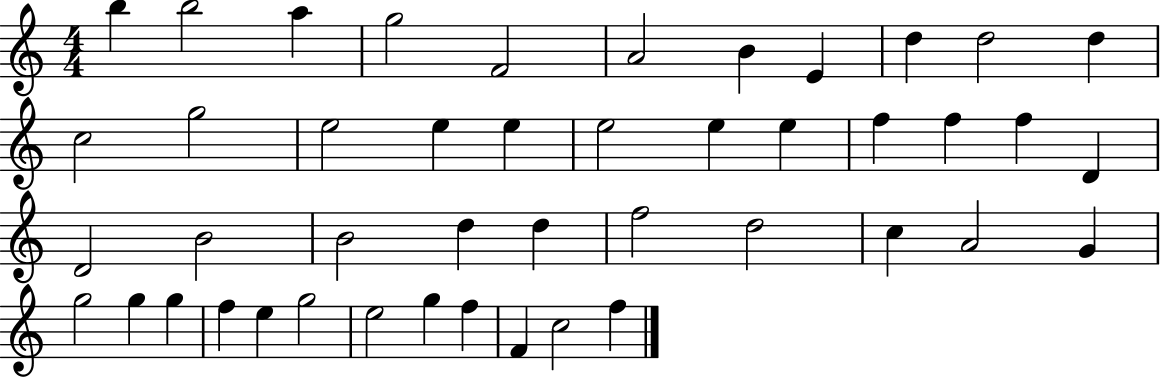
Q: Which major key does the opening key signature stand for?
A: C major